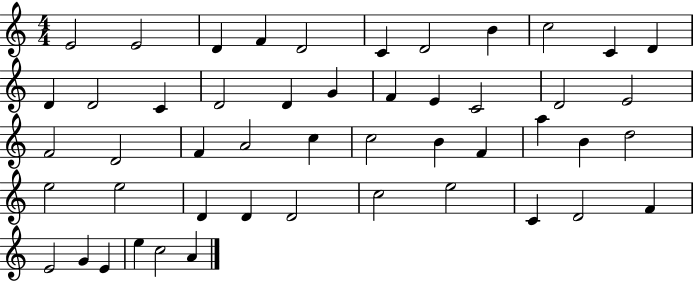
E4/h E4/h D4/q F4/q D4/h C4/q D4/h B4/q C5/h C4/q D4/q D4/q D4/h C4/q D4/h D4/q G4/q F4/q E4/q C4/h D4/h E4/h F4/h D4/h F4/q A4/h C5/q C5/h B4/q F4/q A5/q B4/q D5/h E5/h E5/h D4/q D4/q D4/h C5/h E5/h C4/q D4/h F4/q E4/h G4/q E4/q E5/q C5/h A4/q